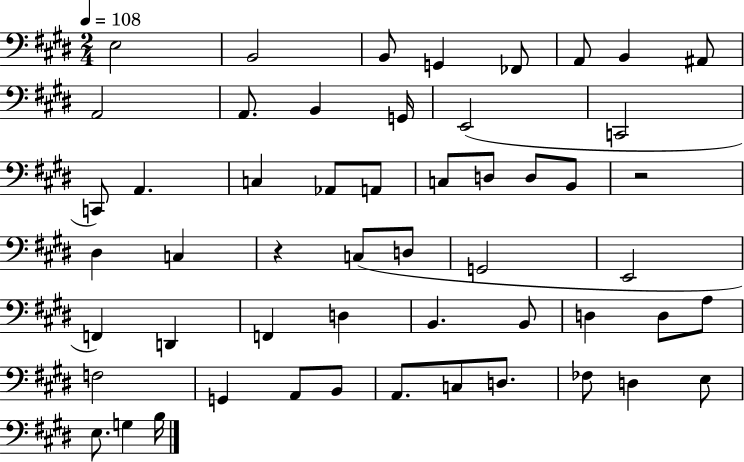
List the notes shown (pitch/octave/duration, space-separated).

E3/h B2/h B2/e G2/q Fb2/e A2/e B2/q A#2/e A2/h A2/e. B2/q G2/s E2/h C2/h C2/e A2/q. C3/q Ab2/e A2/e C3/e D3/e D3/e B2/e R/h D#3/q C3/q R/q C3/e D3/e G2/h E2/h F2/q D2/q F2/q D3/q B2/q. B2/e D3/q D3/e A3/e F3/h G2/q A2/e B2/e A2/e. C3/e D3/e. Fb3/e D3/q E3/e E3/e. G3/q B3/s